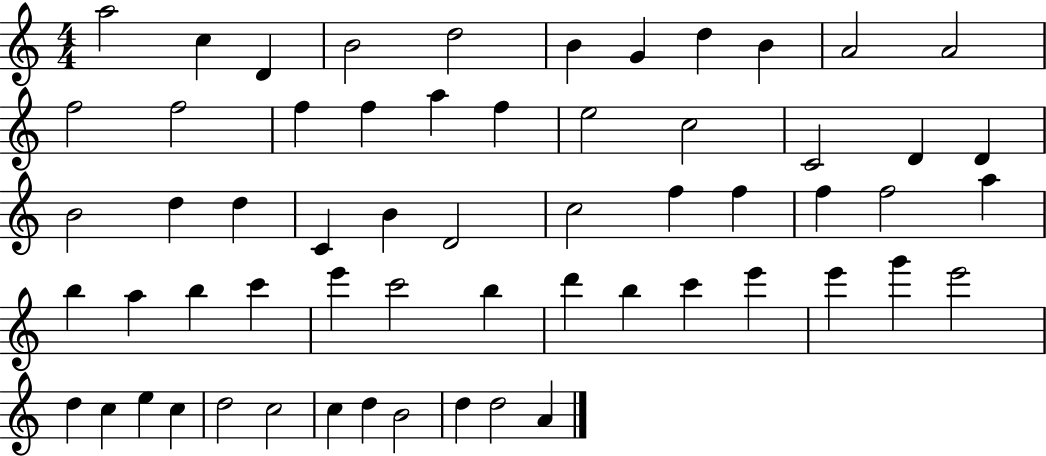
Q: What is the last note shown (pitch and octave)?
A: A4